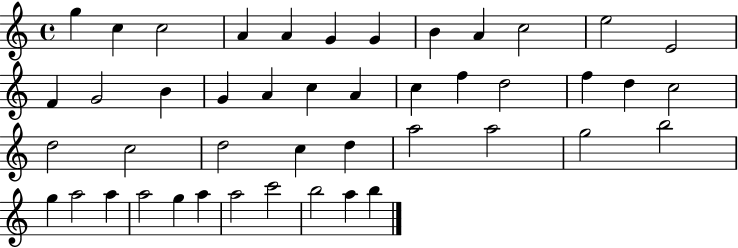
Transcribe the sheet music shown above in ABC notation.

X:1
T:
M:C
L:1/8
K:C
g2 c2 c4 | A2 A2 G2 G2 | B2 A2 c4 | e4 E4 |
F2 G4 B2 | G2 A2 c2 A2 | c2 f2 d4 | f2 d2 c4 |
d4 c4 | d4 c2 d2 | a4 a4 | g4 b4 |
g2 a4 a2 | a4 g2 a2 | a4 c'4 | b4 a2 b2 |]